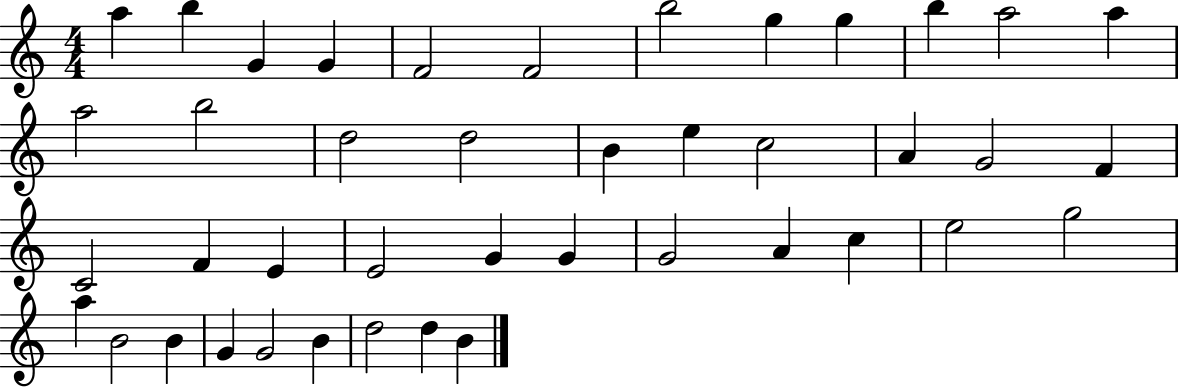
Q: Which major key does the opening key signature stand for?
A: C major